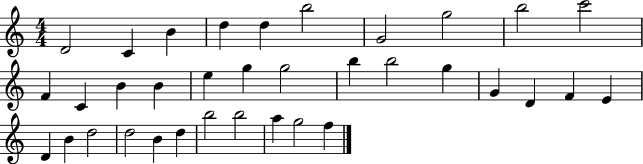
D4/h C4/q B4/q D5/q D5/q B5/h G4/h G5/h B5/h C6/h F4/q C4/q B4/q B4/q E5/q G5/q G5/h B5/q B5/h G5/q G4/q D4/q F4/q E4/q D4/q B4/q D5/h D5/h B4/q D5/q B5/h B5/h A5/q G5/h F5/q